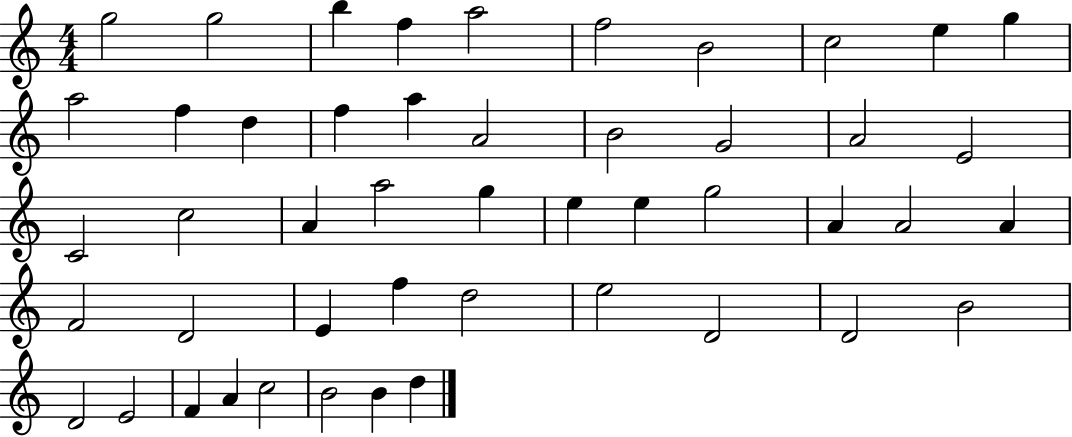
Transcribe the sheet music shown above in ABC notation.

X:1
T:
M:4/4
L:1/8
K:C
g4 g4 | b2 f2 a4 | f4 B4 | c4 e2 g2 |
a4 f2 d2 | f2 a2 A4 | B4 G4 | A4 E4 |
C4 c4 | A2 a4 g2 | e2 e2 g4 | A2 A4 A2 |
F4 D4 | E2 f2 d4 | e4 D4 | D4 B4 |
D4 E4 | F2 A2 c4 | B4 B2 d2 |]